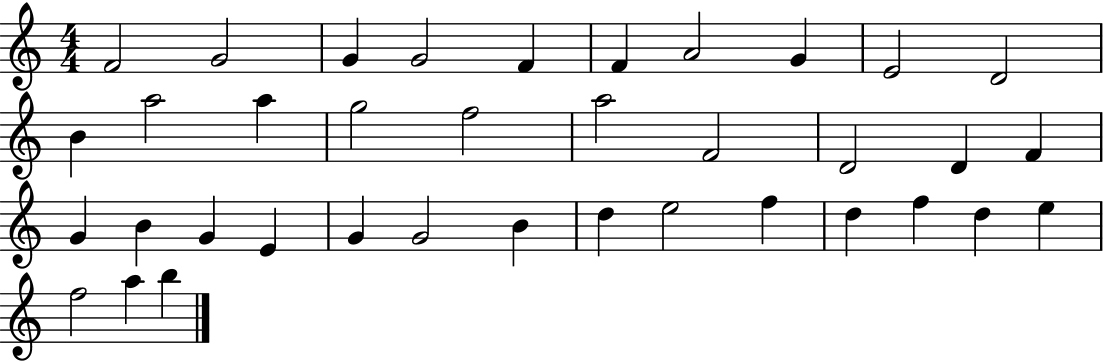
F4/h G4/h G4/q G4/h F4/q F4/q A4/h G4/q E4/h D4/h B4/q A5/h A5/q G5/h F5/h A5/h F4/h D4/h D4/q F4/q G4/q B4/q G4/q E4/q G4/q G4/h B4/q D5/q E5/h F5/q D5/q F5/q D5/q E5/q F5/h A5/q B5/q